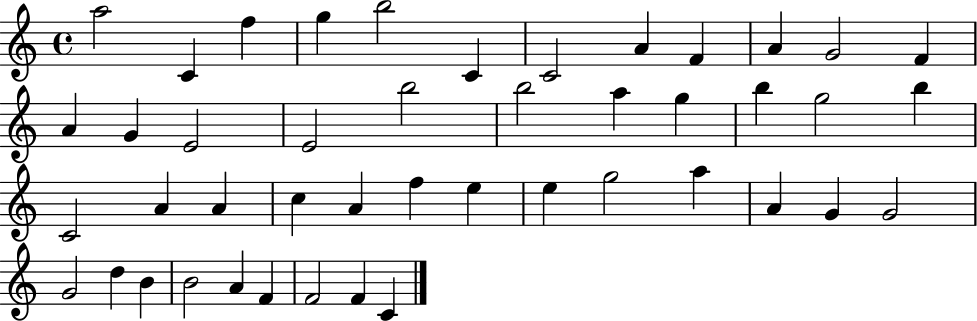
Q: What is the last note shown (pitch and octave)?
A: C4